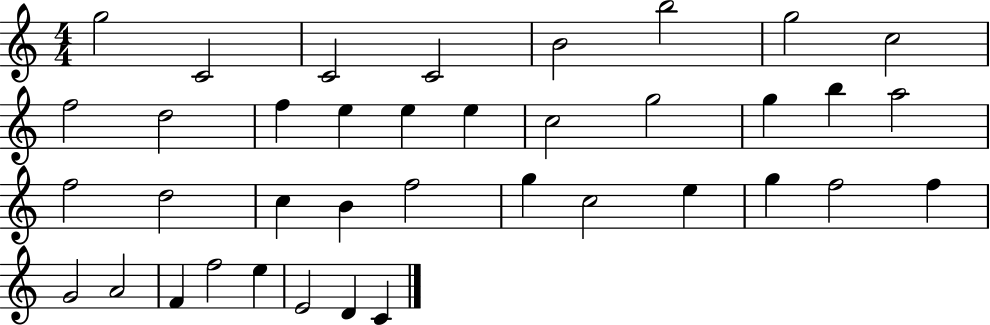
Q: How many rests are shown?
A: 0